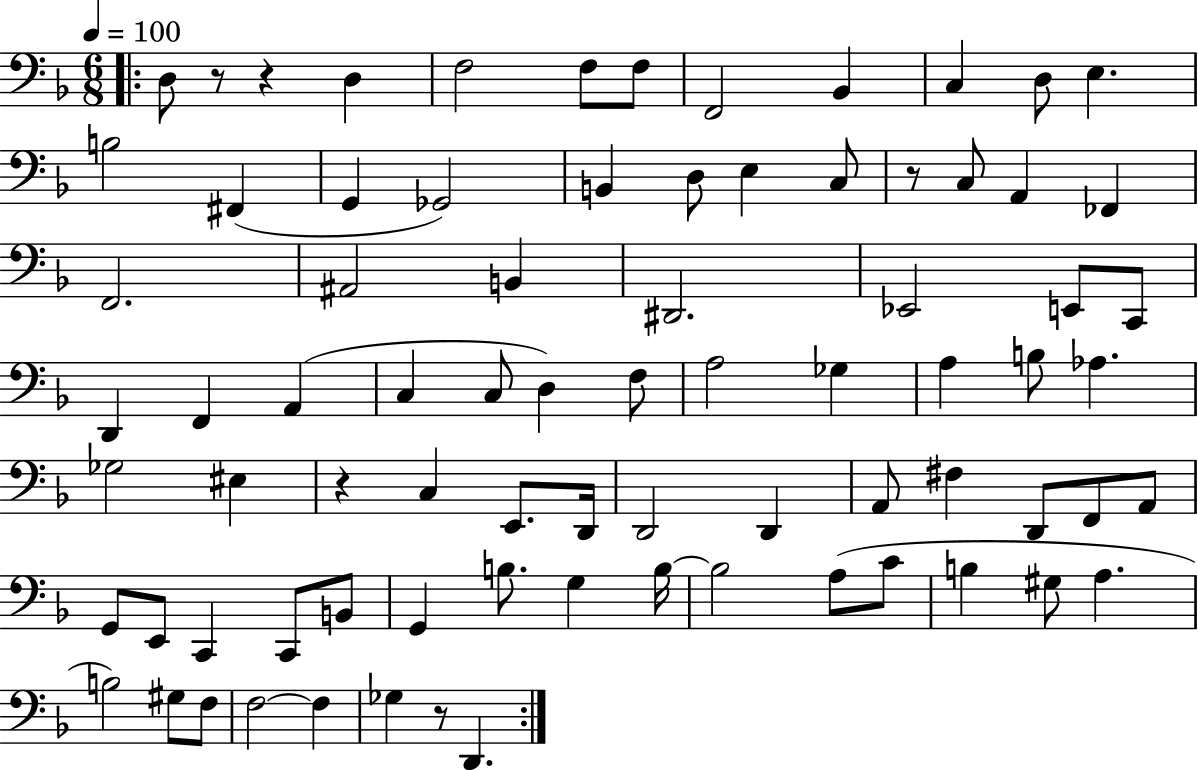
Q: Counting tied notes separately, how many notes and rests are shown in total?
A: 79